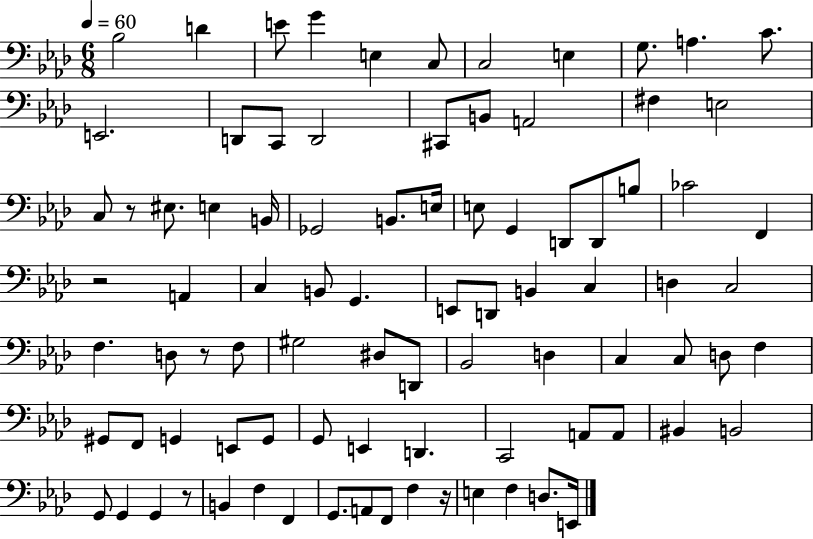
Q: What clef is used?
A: bass